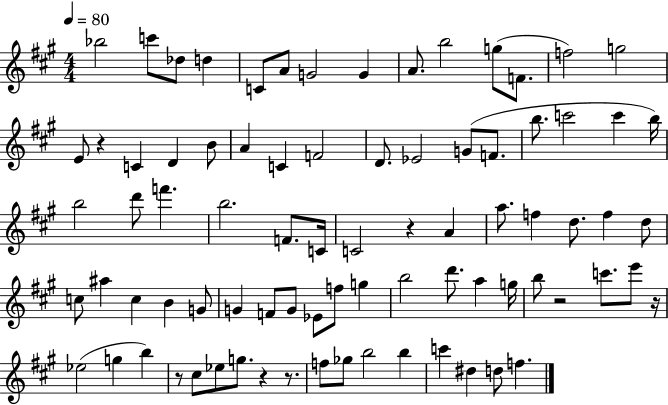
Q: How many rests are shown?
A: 7